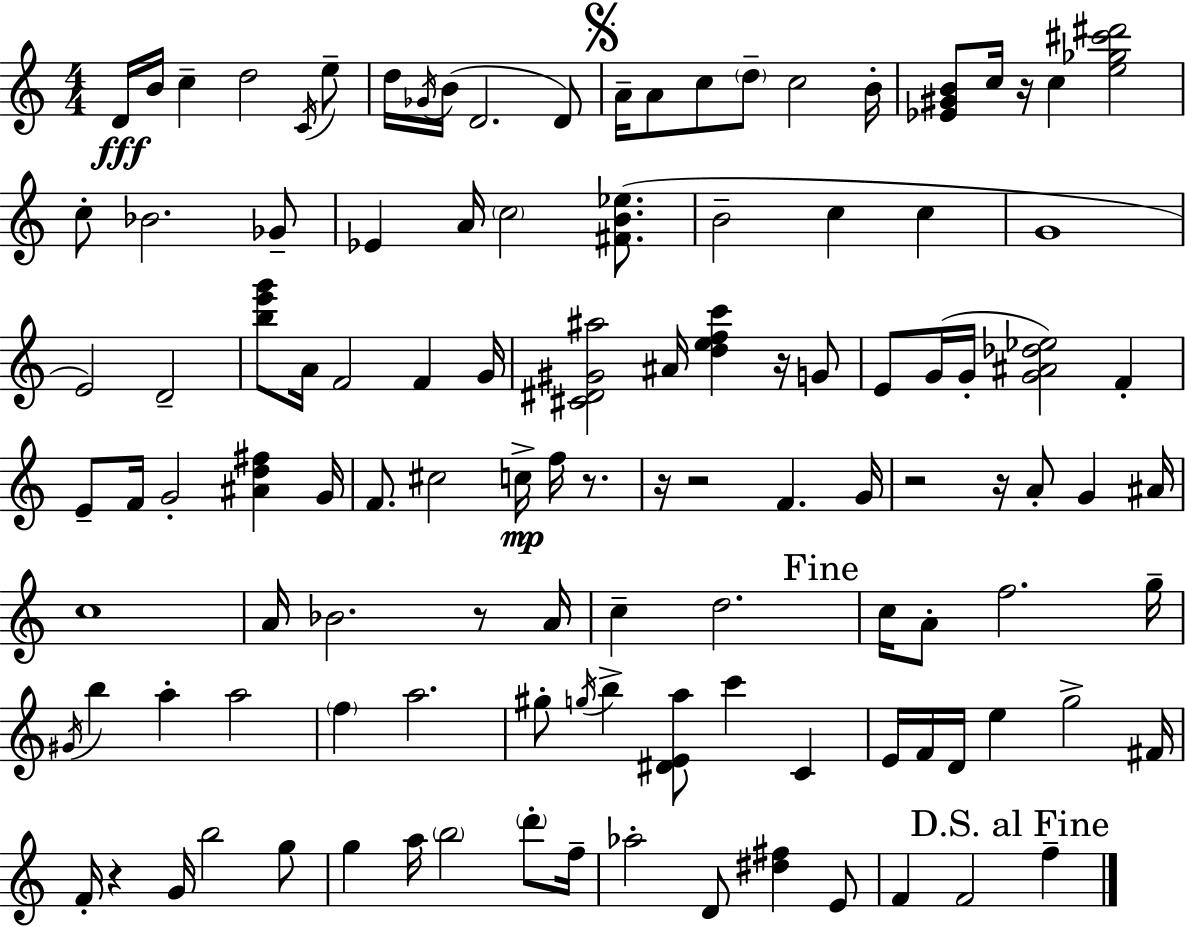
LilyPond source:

{
  \clef treble
  \numericTimeSignature
  \time 4/4
  \key a \minor
  d'16\fff b'16 c''4-- d''2 \acciaccatura { c'16 } e''8-- | d''16 \acciaccatura { ges'16 } b'16( d'2. d'8) | \mark \markup { \musicglyph "scripts.segno" } a'16-- a'8 c''8 \parenthesize d''8-- c''2 b'16-. | <ees' gis' b'>8 c''16 r16 c''4 <e'' ges'' cis''' dis'''>2 | \break c''8-. bes'2. ges'8-- | ees'4 a'16 \parenthesize c''2 <fis' b' ees''>8.( | b'2-- c''4 c''4 | g'1 | \break e'2) d'2-- | <b'' e''' g'''>8 a'16 f'2 f'4 g'16 | <cis' dis' gis' ais''>2 ais'16 <d'' e'' f'' c'''>4 r16 g'8 | e'8 g'16( g'16-. <g' ais' des'' ees''>2) f'4-. | \break e'8-- f'16 g'2-. <ais' d'' fis''>4 g'16 | f'8. cis''2 c''16->\mp f''16 r8. | r16 r2 f'4. g'16 | r2 r16 a'8-. g'4 ais'16 | \break c''1 | a'16 bes'2. r8 a'16 | c''4-- d''2. | \once \override Score.RehearsalMark.break-visibility = #begin-of-line-invisible \once \override Score.RehearsalMark.self-alignment-X = #RIGHT \mark "Fine" c''16 a'8-. f''2. g''16-- | \break \acciaccatura { gis'16 } b''4 a''4-. a''2 | \parenthesize f''4 a''2. | gis''8-. \acciaccatura { g''16 } b''4-> <dis' e' a''>8 c'''4 c'4 | e'16 f'16 d'16 e''4 g''2-> fis'16 | \break f'16-. r4 g'16 b''2 g''8 | g''4 a''16 \parenthesize b''2 \parenthesize d'''8-. f''16-- | aes''2-. d'8 <dis'' fis''>4 e'8 | f'4 f'2 f''4-- | \break \once \override Score.RehearsalMark.break-visibility = #begin-of-line-invisible \once \override Score.RehearsalMark.self-alignment-X = #RIGHT \mark "D.S. al Fine" \bar "|."
}